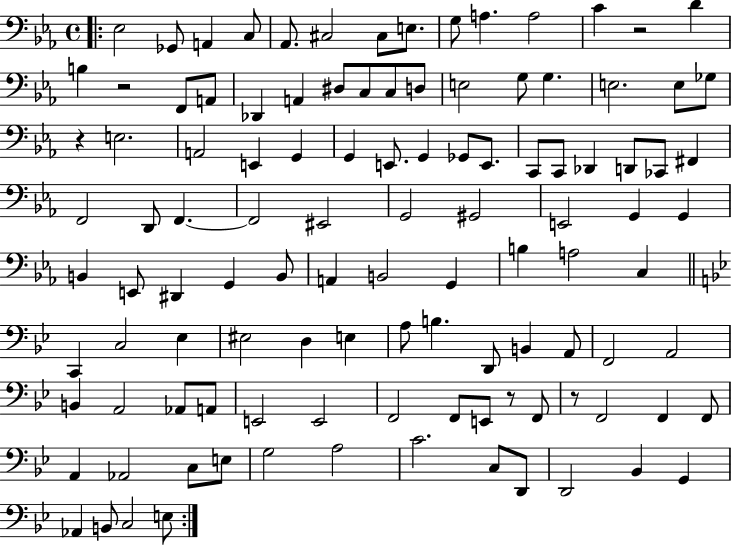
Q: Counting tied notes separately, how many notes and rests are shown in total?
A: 111